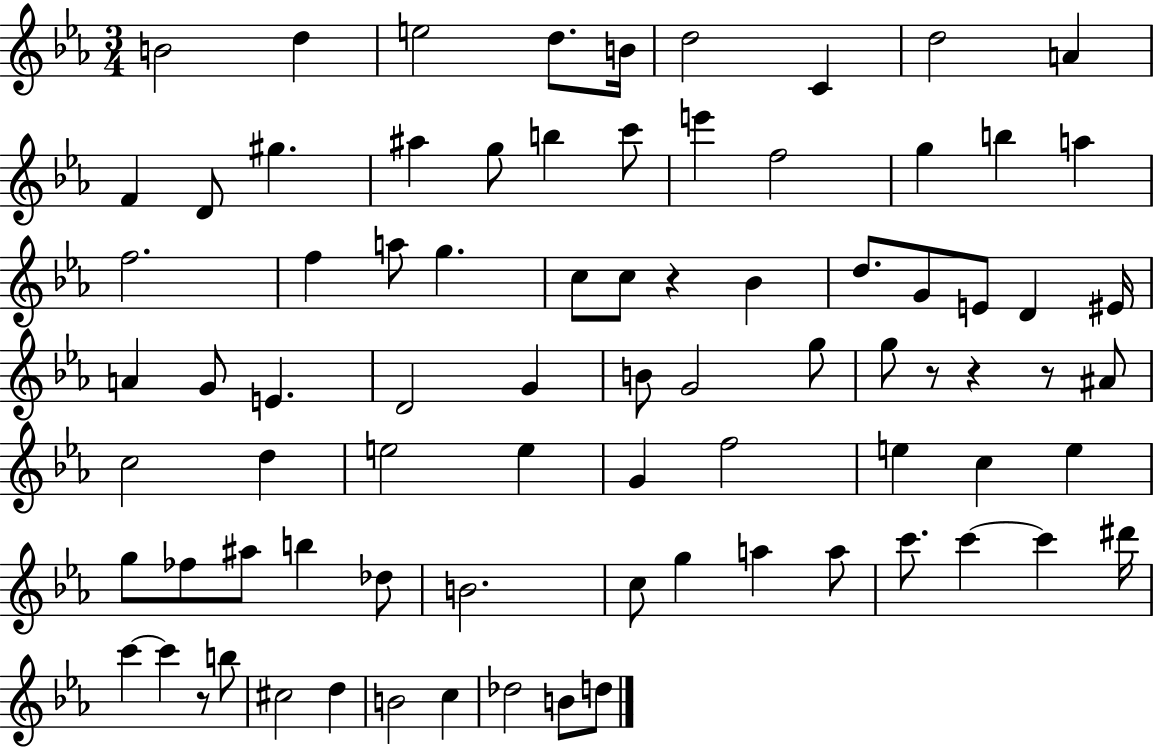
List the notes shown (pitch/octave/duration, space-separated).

B4/h D5/q E5/h D5/e. B4/s D5/h C4/q D5/h A4/q F4/q D4/e G#5/q. A#5/q G5/e B5/q C6/e E6/q F5/h G5/q B5/q A5/q F5/h. F5/q A5/e G5/q. C5/e C5/e R/q Bb4/q D5/e. G4/e E4/e D4/q E#4/s A4/q G4/e E4/q. D4/h G4/q B4/e G4/h G5/e G5/e R/e R/q R/e A#4/e C5/h D5/q E5/h E5/q G4/q F5/h E5/q C5/q E5/q G5/e Fb5/e A#5/e B5/q Db5/e B4/h. C5/e G5/q A5/q A5/e C6/e. C6/q C6/q D#6/s C6/q C6/q R/e B5/e C#5/h D5/q B4/h C5/q Db5/h B4/e D5/e